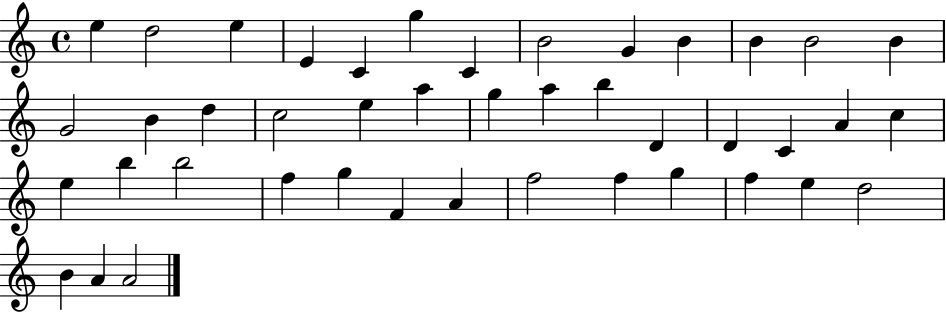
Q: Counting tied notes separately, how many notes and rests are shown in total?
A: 43